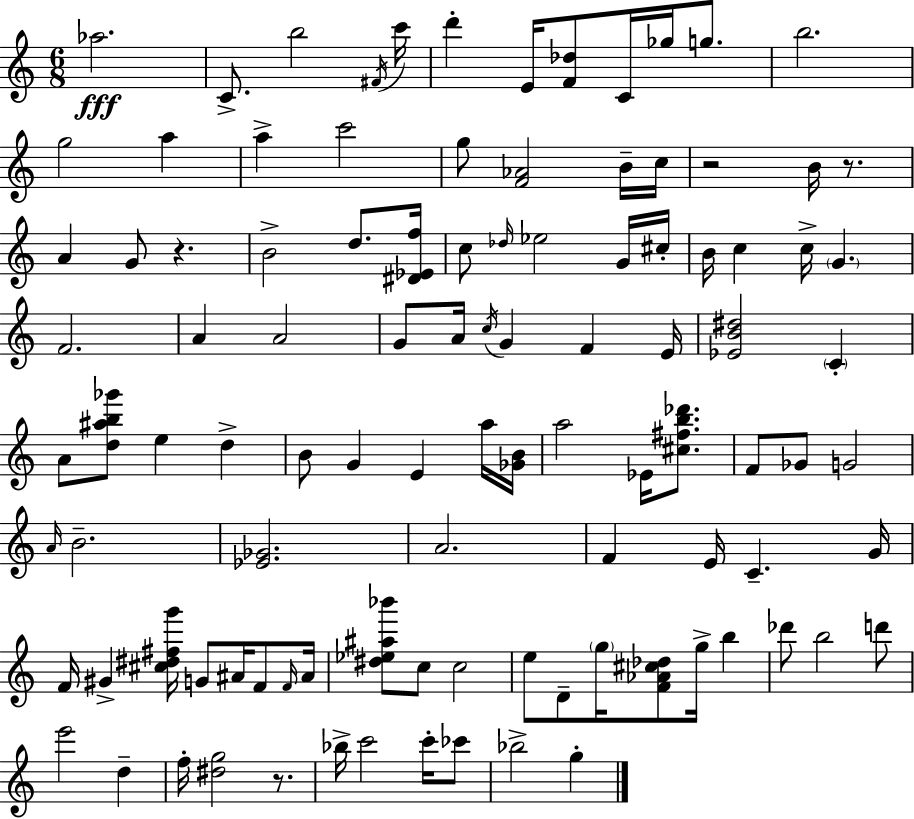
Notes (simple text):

Ab5/h. C4/e. B5/h {F#4/s} C6/s D6/q E4/s [F4,Db5]/e C4/s Gb5/s G5/e. B5/h. G5/h A5/q A5/q C6/h G5/e [F4,Ab4]/h B4/s C5/s R/h B4/s R/e. A4/q G4/e R/q. B4/h D5/e. [D#4,Eb4,F5]/s C5/e {Db5/s} Eb5/h G4/s C#5/s B4/s C5/q C5/s G4/q. F4/h. A4/q A4/h G4/e A4/s {C5/s} G4/q F4/q E4/s [Eb4,B4,D#5]/h C4/q A4/e [D5,A#5,B5,Gb6]/e E5/q D5/q B4/e G4/q E4/q A5/s [Gb4,B4]/s A5/h Eb4/s [C#5,F#5,B5,Db6]/e. F4/e Gb4/e G4/h {A4/s} B4/h. [Eb4,Gb4]/h. A4/h. F4/q E4/s C4/q. G4/s F4/s G#4/q [C#5,D#5,F#5,G6]/s G4/e A#4/s F4/e {F4/s} A#4/s [D#5,Eb5,A#5,Bb6]/e C5/e C5/h E5/e D4/e G5/s [F4,Ab4,C#5,Db5]/e G5/s B5/q Db6/e B5/h D6/e E6/h D5/q F5/s [D#5,G5]/h R/e. Bb5/s C6/h C6/s Cb6/e Bb5/h G5/q